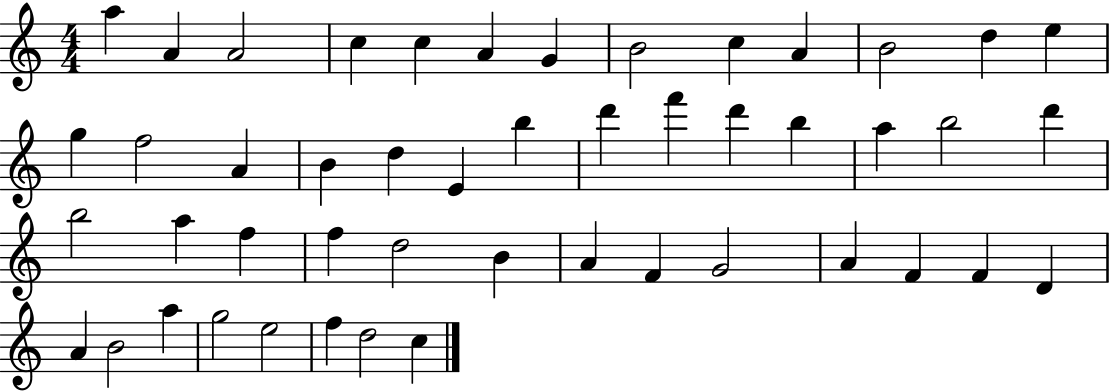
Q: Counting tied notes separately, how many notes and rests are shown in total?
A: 48